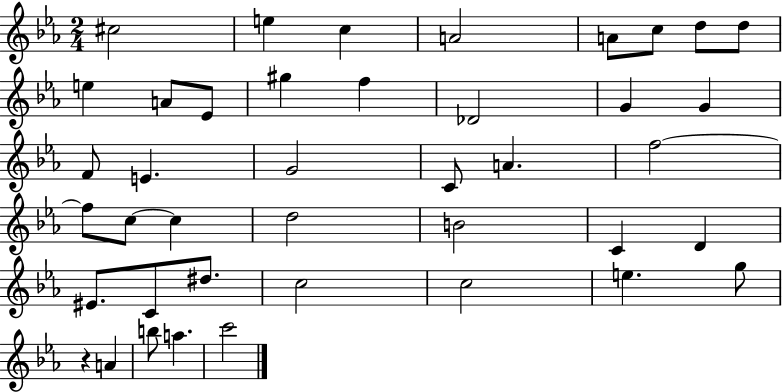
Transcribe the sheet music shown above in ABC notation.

X:1
T:
M:2/4
L:1/8
K:Eb
^c4 | =e2 c2 | =A4 | =A c d d |
=e2 =A _E | ^g2 f2 | _D4 | G2 G2 |
F =E3 | G4 | C =A3 | f4- |
f c- c2 | d4 | =B4 | C2 D2 |
^E3/2 C ^d3/2 | c4 | c4 | =e3 g |
z2 =A2 | =b =a3 | c'4 |]